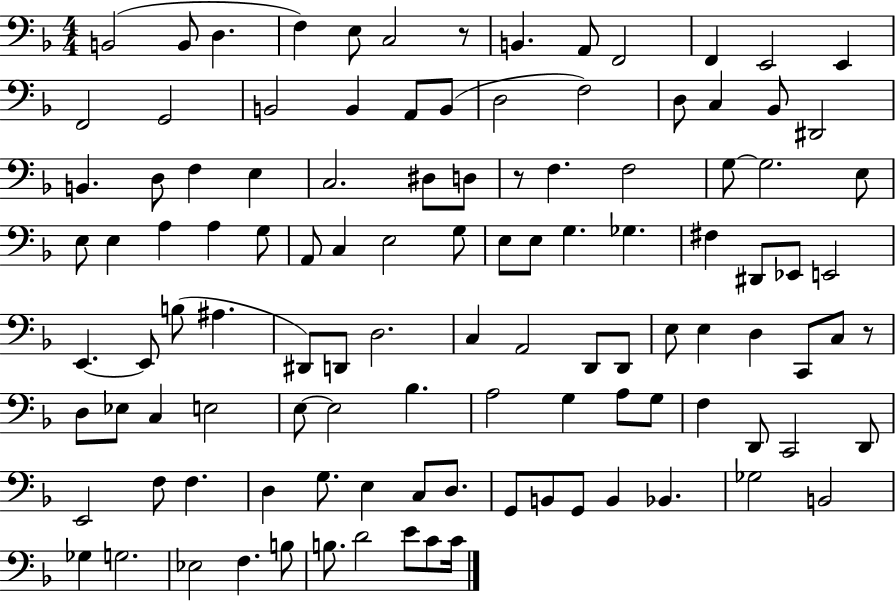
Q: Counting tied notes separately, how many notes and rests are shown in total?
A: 112